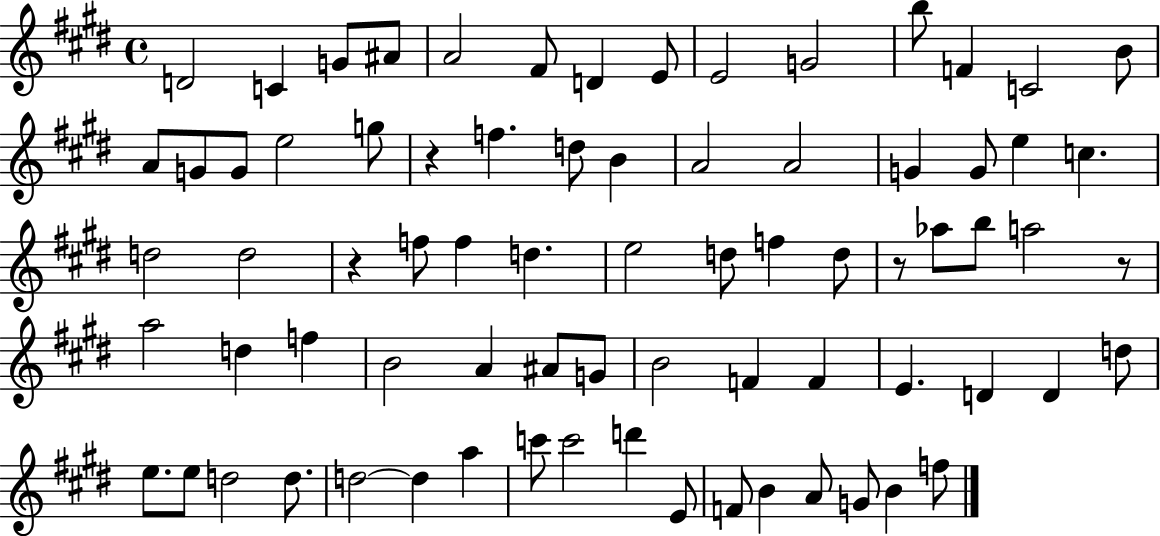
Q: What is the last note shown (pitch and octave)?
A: F5